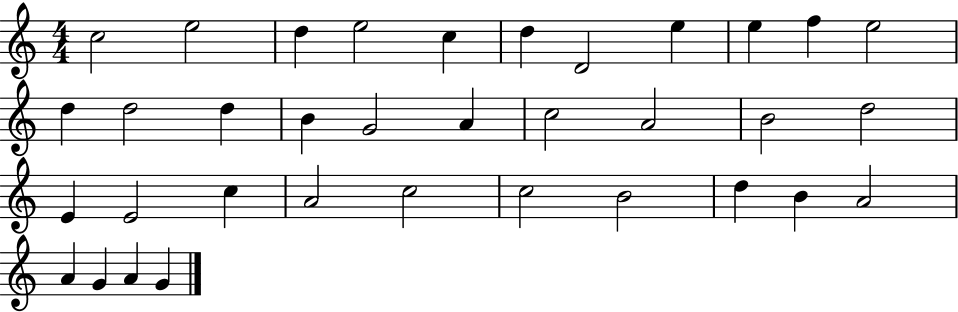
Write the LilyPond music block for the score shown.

{
  \clef treble
  \numericTimeSignature
  \time 4/4
  \key c \major
  c''2 e''2 | d''4 e''2 c''4 | d''4 d'2 e''4 | e''4 f''4 e''2 | \break d''4 d''2 d''4 | b'4 g'2 a'4 | c''2 a'2 | b'2 d''2 | \break e'4 e'2 c''4 | a'2 c''2 | c''2 b'2 | d''4 b'4 a'2 | \break a'4 g'4 a'4 g'4 | \bar "|."
}